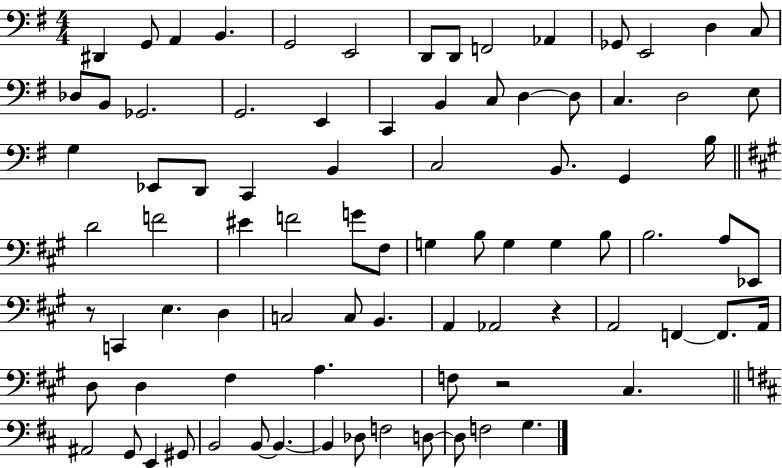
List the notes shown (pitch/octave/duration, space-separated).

D#2/q G2/e A2/q B2/q. G2/h E2/h D2/e D2/e F2/h Ab2/q Gb2/e E2/h D3/q C3/e Db3/e B2/e Gb2/h. G2/h. E2/q C2/q B2/q C3/e D3/q D3/e C3/q. D3/h E3/e G3/q Eb2/e D2/e C2/q B2/q C3/h B2/e. G2/q B3/s D4/h F4/h E#4/q F4/h G4/e F#3/e G3/q B3/e G3/q G3/q B3/e B3/h. A3/e Eb2/e R/e C2/q E3/q. D3/q C3/h C3/e B2/q. A2/q Ab2/h R/q A2/h F2/q F2/e. A2/s D3/e D3/q F#3/q A3/q. F3/e R/h C#3/q. A#2/h G2/e E2/q G#2/e B2/h B2/e B2/q. B2/q Db3/e F3/h D3/e D3/e F3/h G3/q.